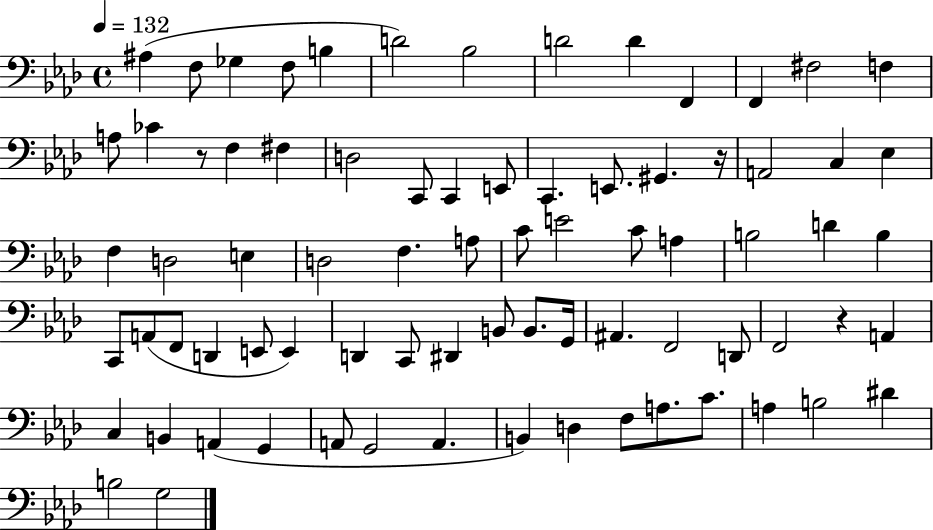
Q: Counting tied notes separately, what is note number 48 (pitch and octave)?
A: C2